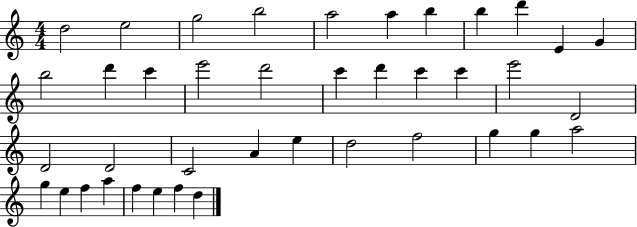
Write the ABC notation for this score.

X:1
T:
M:4/4
L:1/8
K:C
d4 e4 | g4 b4 | a4 a2 b2 | b2 d'2 E2 G2 |
b4 d'2 c'2 | e'4 d'4 | c'2 d'2 c'2 c'2 | e'4 D4 |
D4 D4 | C4 A2 e2 | d4 f4 | g2 g2 a4 |
g2 e2 f2 a2 | f2 e2 f2 d2 |]